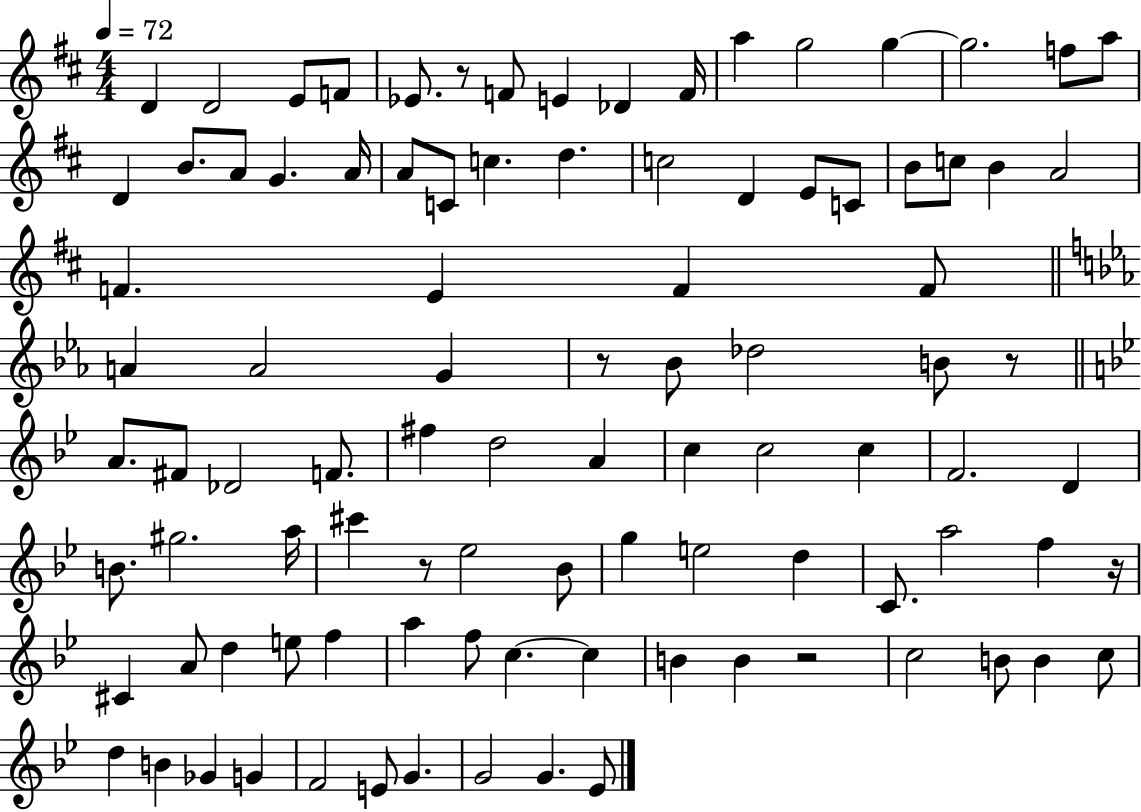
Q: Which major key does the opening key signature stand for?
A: D major